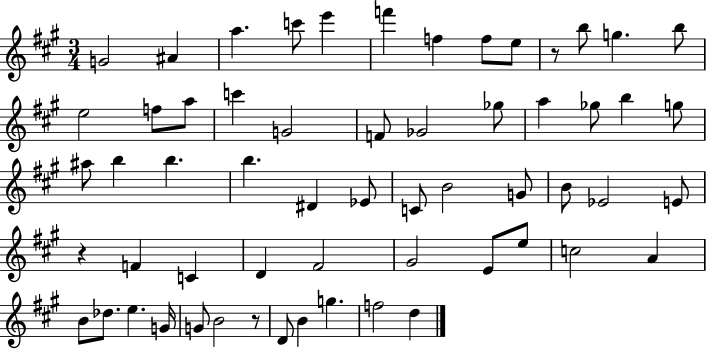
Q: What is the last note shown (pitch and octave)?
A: D5